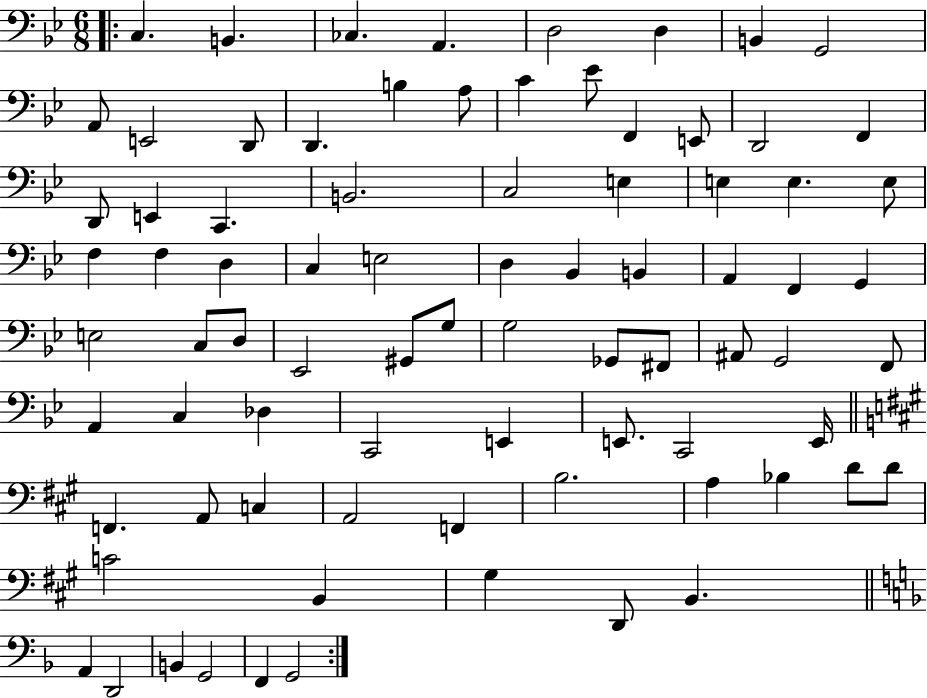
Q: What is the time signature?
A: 6/8